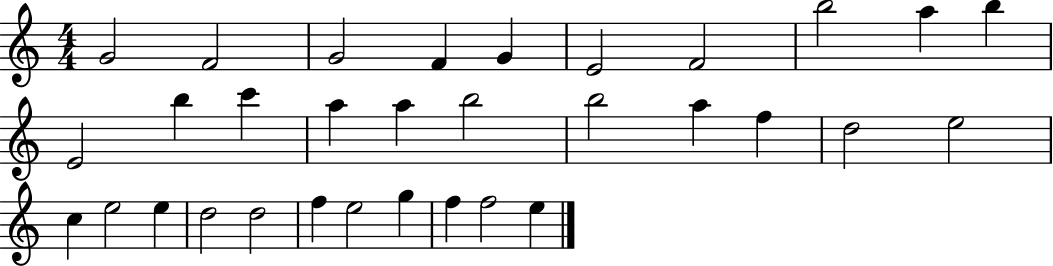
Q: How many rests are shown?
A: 0